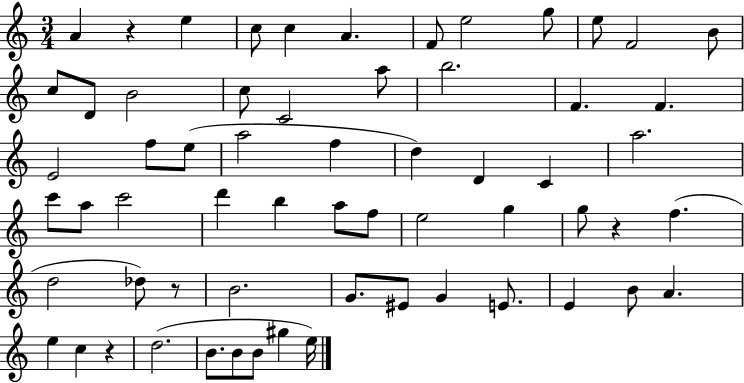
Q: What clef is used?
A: treble